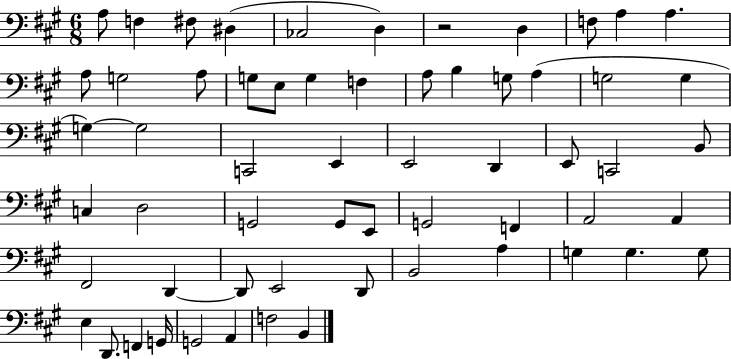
A3/e F3/q F#3/e D#3/q Cb3/h D3/q R/h D3/q F3/e A3/q A3/q. A3/e G3/h A3/e G3/e E3/e G3/q F3/q A3/e B3/q G3/e A3/q G3/h G3/q G3/q G3/h C2/h E2/q E2/h D2/q E2/e C2/h B2/e C3/q D3/h G2/h G2/e E2/e G2/h F2/q A2/h A2/q F#2/h D2/q D2/e E2/h D2/e B2/h A3/q G3/q G3/q. G3/e E3/q D2/e. F2/q G2/s G2/h A2/q F3/h B2/q